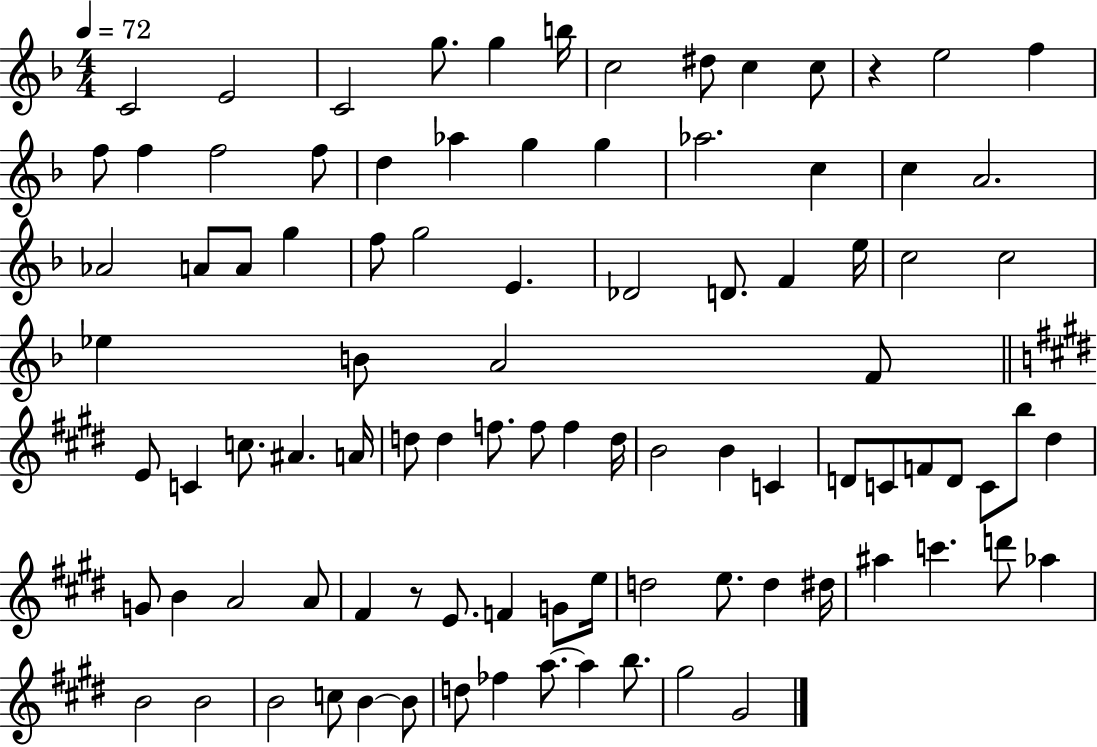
X:1
T:
M:4/4
L:1/8
Q:1/4=72
K:F
C4 E4 | C4 g3/2 g2 =b/2 | c4 ^d c2 c | z2 e4 f2 |
f f2 f4 f | d2 _a2 g2 g2 | _a6 c2 | c2 A6 |
_A4 =A =A g2 | f g4 E3 | _D4 =D3/2 F2 e/2 | c4 c4 |
_e2 =B A4 F ||
K:E
E =C2 =c3/2 ^A3 =A/2 | =d =d2 =f3/2 =f =f2 =d/2 | B4 B2 =C2 | =D =C =F =D =C b ^d2 |
=G B2 A4 A | F2 z E3/2 =F2 =G e/2 | =d4 e3/2 =d2 ^d/2 | ^a2 =c'3 =d' _a2 |
B4 B4 | B4 =c B2- B | =d _f2 a3/2- a2 b3/2 | g4 G4 |]